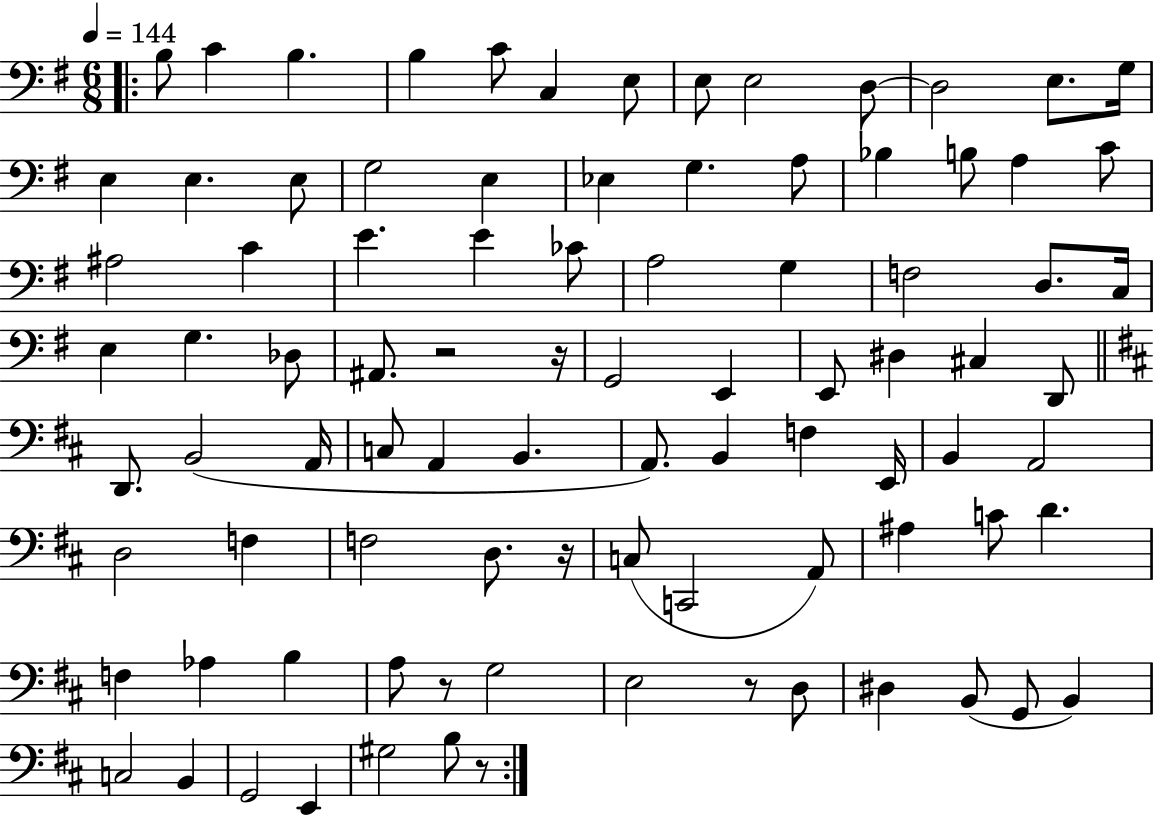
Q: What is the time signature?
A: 6/8